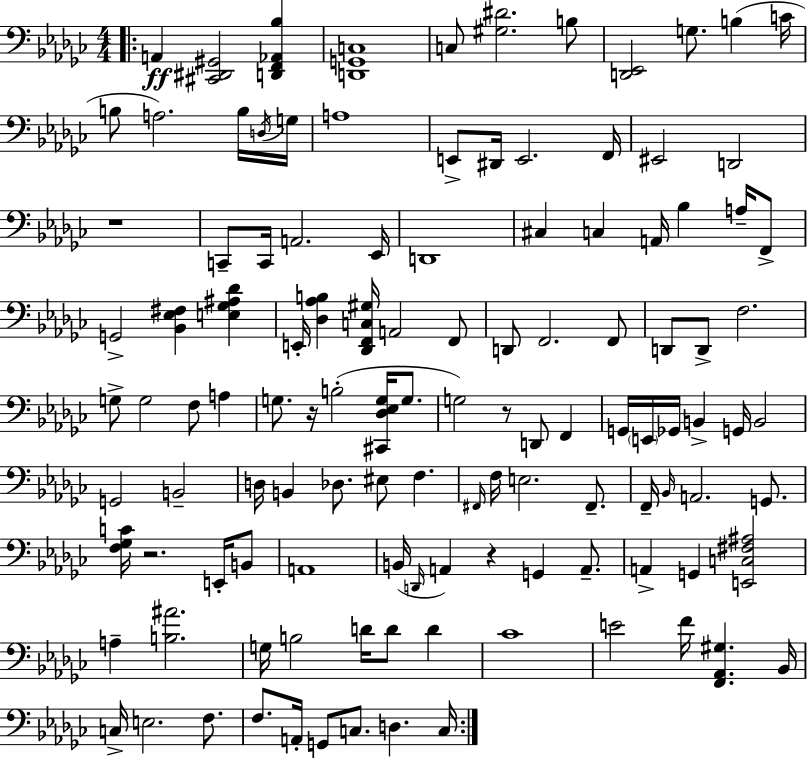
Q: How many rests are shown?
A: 5